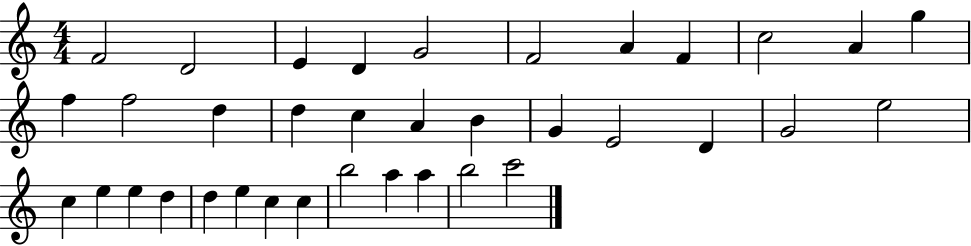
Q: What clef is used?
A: treble